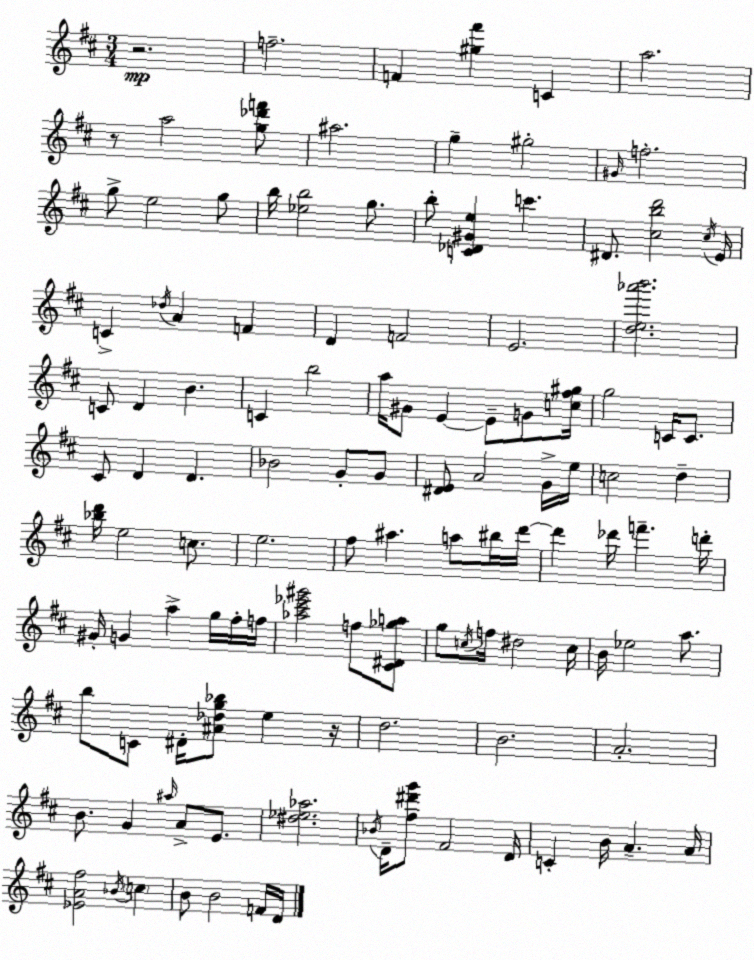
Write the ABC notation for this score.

X:1
T:
M:3/4
L:1/8
K:D
!mp!z6 | !tenuto!=f6 | =F2 [^g^f']2 =C2 | a6 |
z a4 [g_d'=f'] | ^a6 | !tenuto!g2 .^g4 | {^G/2} .=f6 |
!accent!g e4 g | b/2 [_eb]4 g3/2 | .b [=C_D^Ge]2 =c'3 | ^D3/2 [cb=d']4 {/c/2} E/2 |
!accent!=C2 {/_d/2} A2 =F2 | D2 =F4 | E6 | [de_a'b']6 |
=C D2 B3 | =C2 b4 | a/2 ^G E2- !tenuto!E =G [=cf^g]/2 | g4 =C/2 =C3/2 |
C D2 D3 | _B4 .G G | [^DE] A4 !accent!G/2 e/2 | =c4 !tenuto!d2 |
[_bd']/2 e4 =c3/2 | e6 | f ^a3 =a ^b/2 d'/2- | d'2 _d'/2 !tenuto!=f'3 .=d'/2 |
.^G/2 =G2 !accent!a2 =g/2 .f/2 =f/2 | [_ac'_e'^g']4 =f [C^D_g=a] | g {/=c/2} =f/2 ^d4 =c/2 | B/2 _e4 a3/2 |
b =C .^D/2 [^A_dg_b] e2 z/2 | d6 | B6 | .A6 |
B3/2 G2 {^a/2} !accent!=A E3/2 | [^d_e_a]6 | {/_B/2} !tenuto!D/2 [f^d'g'] F4 =D/2 | .=C2 B/2 !tenuto!A3 A/2 |
[_EAf]4 {/_B/2} =c2 | B B4 =F/2 D/2 |]